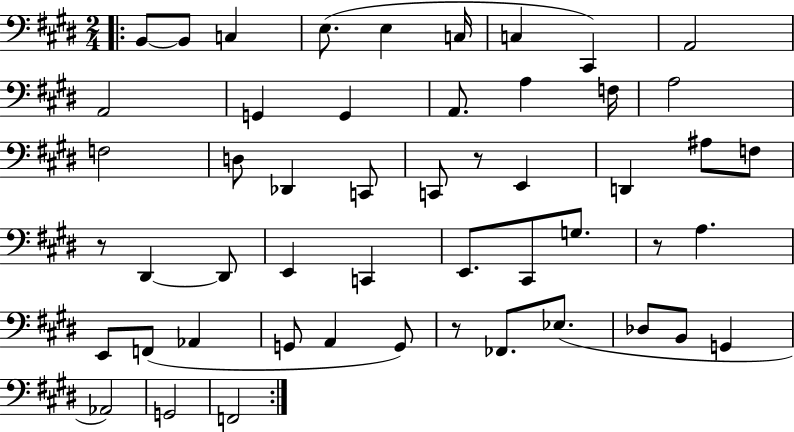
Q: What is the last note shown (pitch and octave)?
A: F2